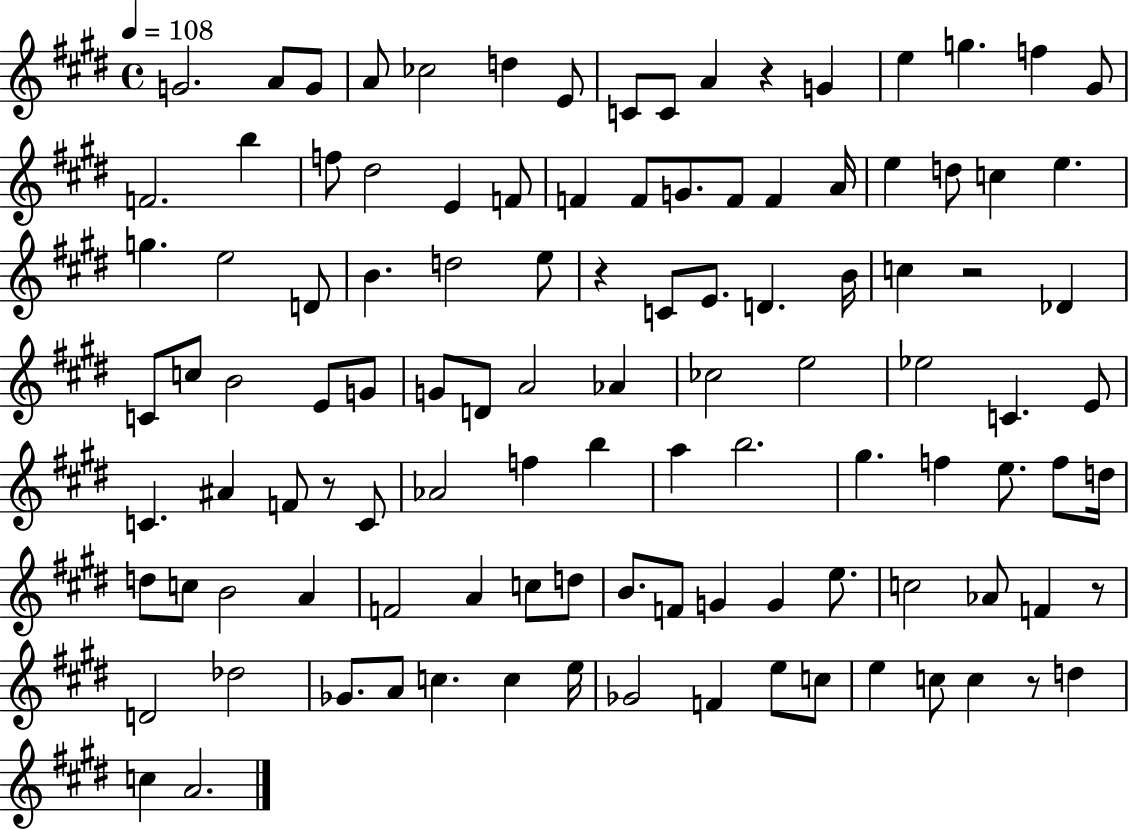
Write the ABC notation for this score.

X:1
T:
M:C
L:1/8
Q:1/4=108
K:E
=G6 A =G | A _c4 =d2 E | =C =C A2 z2 =G2 | e2 =g3 =f2 ^G |
=F6 b2 | =f d4 E2 =F | =F2 =F =G3/2 =F =F2 A/2 | e2 =d =c2 e3 |
=g3 e4 =D | B3 =d4 e | z2 =C E3/2 =D3 B/2 | =c2 z4 _D2 |
=C =c B4 E =G | =G =D A4 _A2 | _c4 e4 | _e4 =C3 =E |
=C3 ^A2 =F z =C | _A4 =f2 b2 | a2 b6 | g3 =f2 e3/2 =f =d/2 |
=d =c B4 A2 | =F4 A2 =c =d | B3/2 =F =G2 =G2 e3/2 | =c4 _A =F2 z |
=D4 _d4 | _G3/2 A =c3 =c2 e/2 | _G4 =F2 e =c | e2 =c =c2 z =d2 |
=c2 A6 |]